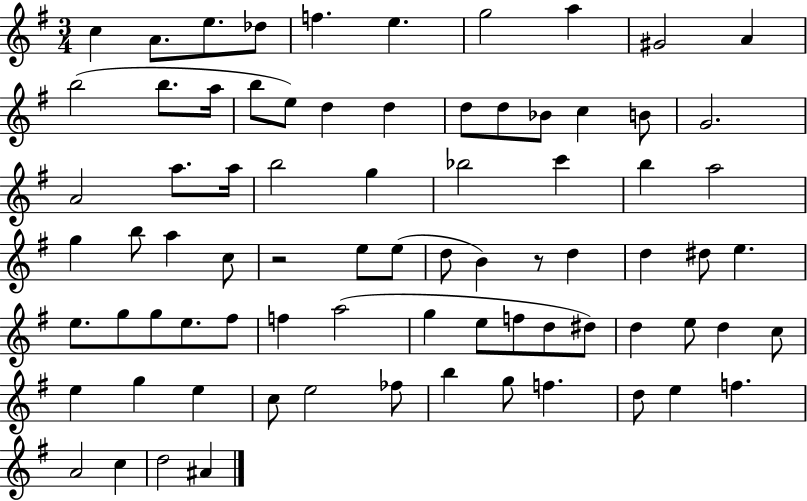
C5/q A4/e. E5/e. Db5/e F5/q. E5/q. G5/h A5/q G#4/h A4/q B5/h B5/e. A5/s B5/e E5/e D5/q D5/q D5/e D5/e Bb4/e C5/q B4/e G4/h. A4/h A5/e. A5/s B5/h G5/q Bb5/h C6/q B5/q A5/h G5/q B5/e A5/q C5/e R/h E5/e E5/e D5/e B4/q R/e D5/q D5/q D#5/e E5/q. E5/e. G5/e G5/e E5/e. F#5/e F5/q A5/h G5/q E5/e F5/e D5/e D#5/e D5/q E5/e D5/q C5/e E5/q G5/q E5/q C5/e E5/h Fb5/e B5/q G5/e F5/q. D5/e E5/q F5/q. A4/h C5/q D5/h A#4/q